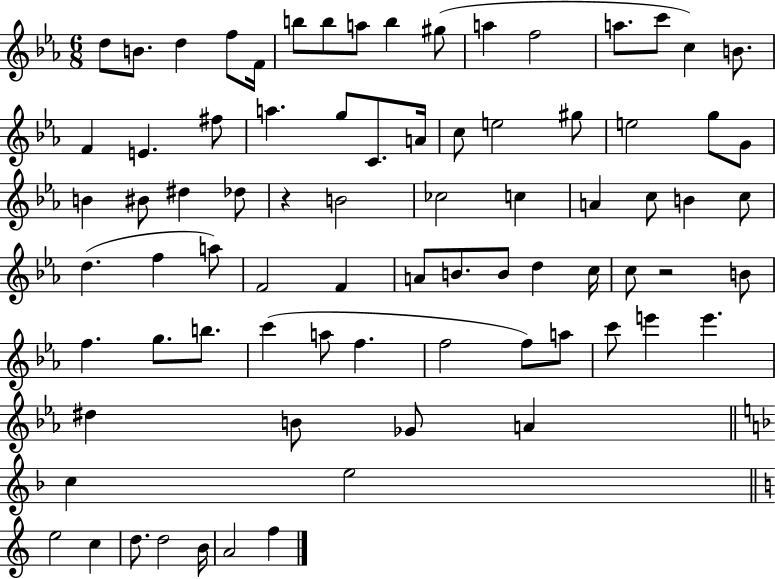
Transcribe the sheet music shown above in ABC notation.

X:1
T:
M:6/8
L:1/8
K:Eb
d =B3/2 d2 f F/2 | =b =b =a =b2 (^g | =a2 f4 | =a3/2 c' c2) =B3/2 |
F2 =E3 ^f | =a3 g C3/2 =A/2 | c =e4 ^g | =e4 g G |
=B2 ^B ^d2 _d | z2 =B4 | _c4 =c2 | =A2 c =B2 c |
(d3 f2 =a) | F4 F2 | =A =B3/2 =B d2 c/2 | c z4 =B |
f3 g3/2 =b3/2 | (c'2 =a f3 | f4 f) =a | c' =e'2 =e'3 |
^d2 =B _G =A2 ||
K:Dm
c2 e4 ||
K:C
e4 c2 | d3/2 d4 B/2 | A4 f2 |]